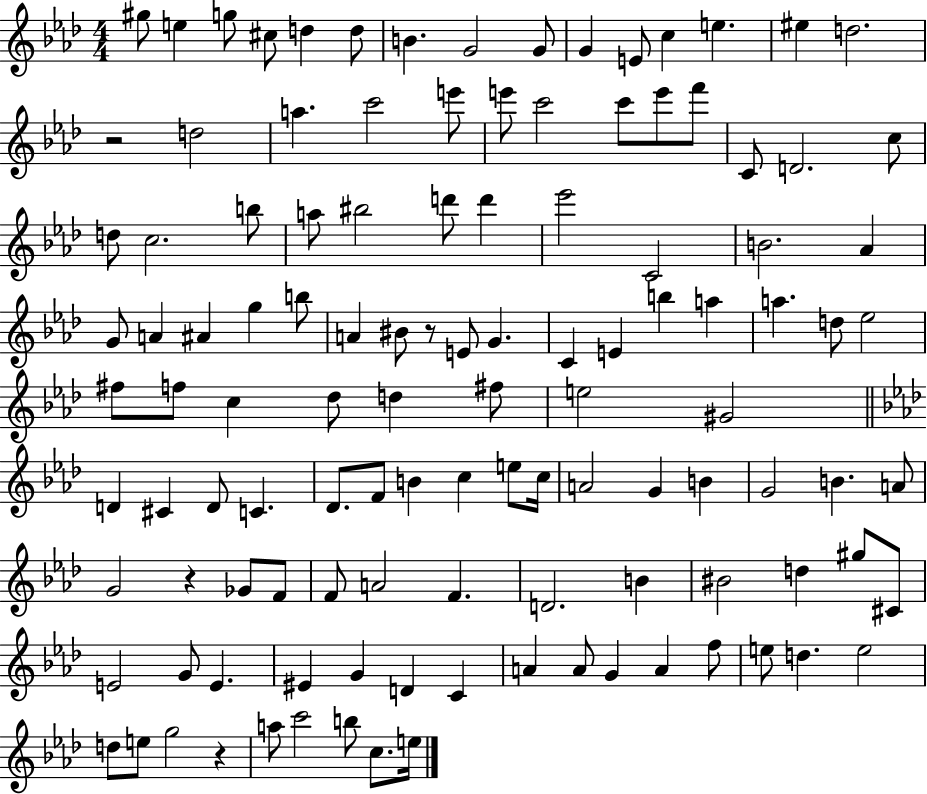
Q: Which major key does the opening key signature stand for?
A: Ab major